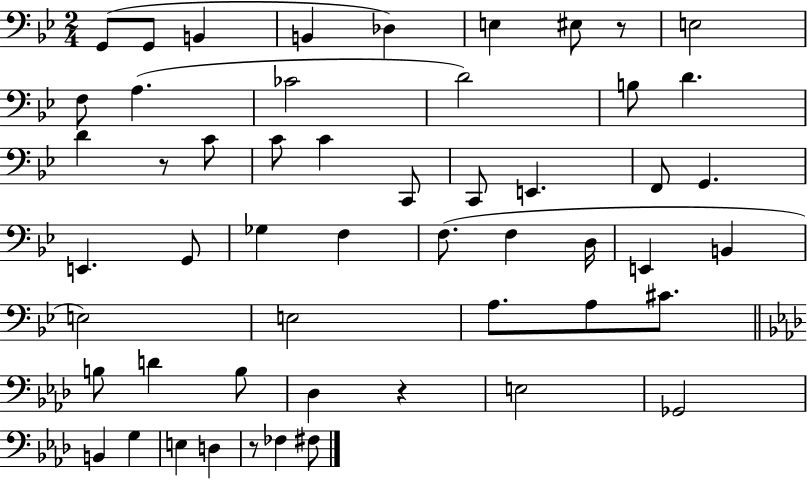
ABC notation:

X:1
T:
M:2/4
L:1/8
K:Bb clef=bass
(G,, G,, =B,,2 | =B,,2 _D,2) | =E,2 ^E, z | =E,4 |
F, (A,3 | _C4 | D4) | =B, D3 |
D2 z C | C C2 C,, | C,, =E,,3 | F,, G,,3 |
=E,,3 G,, | _G,2 F,2 | (F,3/2 F,2 D,/2 | =E,,2 =B,,2 |
=E,4) | =E,4 | A,3/2 A, ^C3/2 ||
K:Ab clef=bass
=B, =D2 =B, | D,2 z2 | =E,4 | _G,,4 |
=B,,2 G,2 | =E,2 =D,2 | z _F,2 ^F, |]